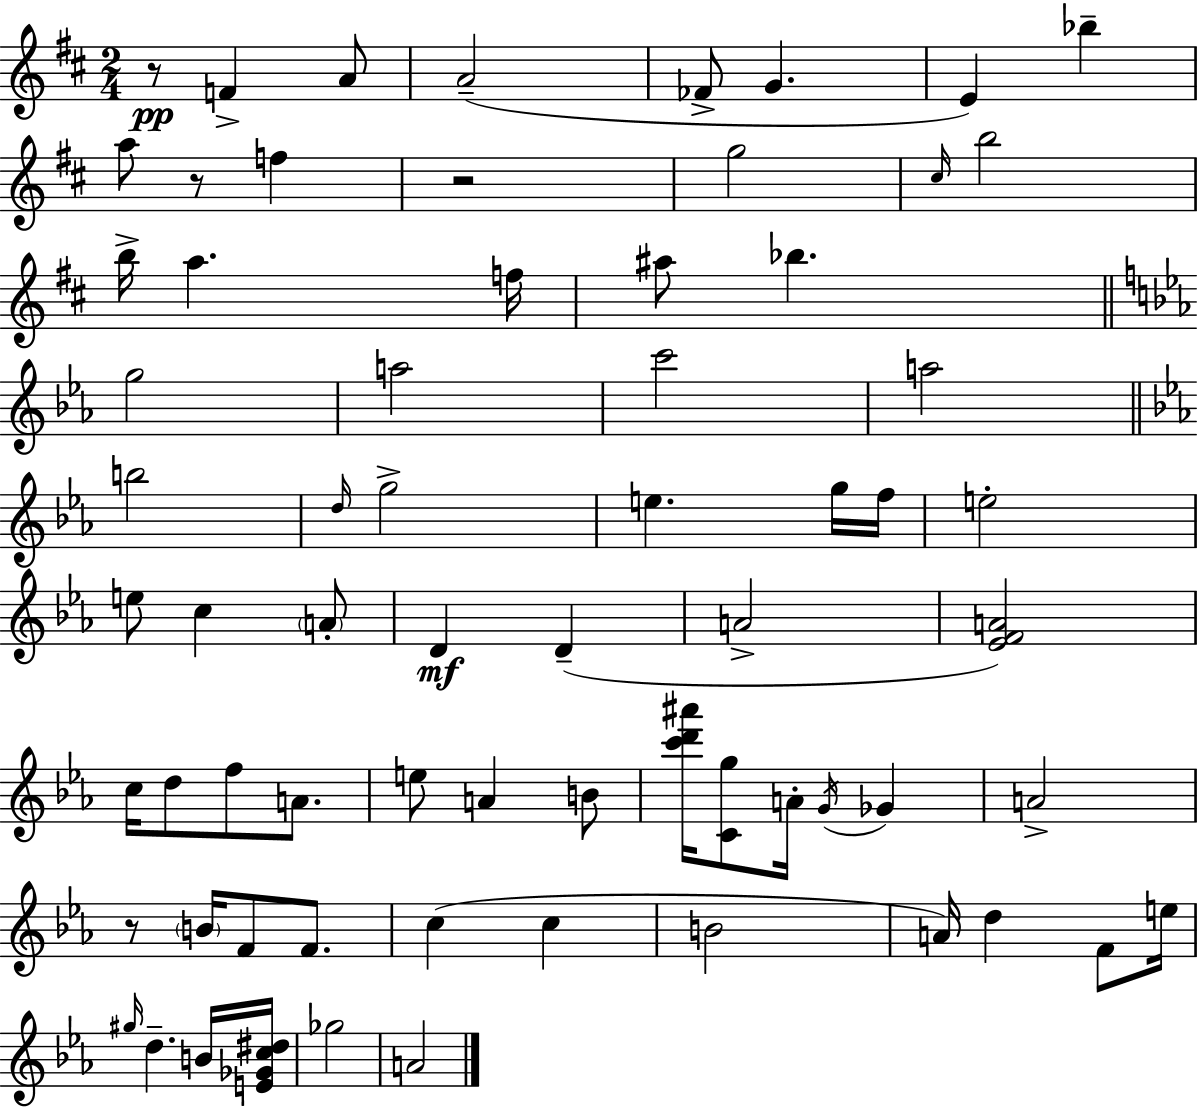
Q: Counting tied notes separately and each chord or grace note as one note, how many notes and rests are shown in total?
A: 68